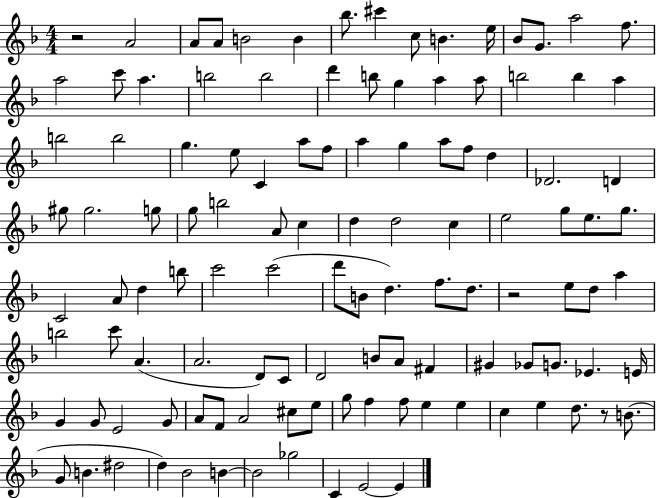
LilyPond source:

{
  \clef treble
  \numericTimeSignature
  \time 4/4
  \key f \major
  r2 a'2 | a'8 a'8 b'2 b'4 | bes''8. cis'''4 c''8 b'4. e''16 | bes'8 g'8. a''2 f''8. | \break a''2 c'''8 a''4. | b''2 b''2 | d'''4 b''8 g''4 a''4 a''8 | b''2 b''4 a''4 | \break b''2 b''2 | g''4. e''8 c'4 a''8 f''8 | a''4 g''4 a''8 f''8 d''4 | des'2. d'4 | \break gis''8 gis''2. g''8 | g''8 b''2 a'8 c''4 | d''4 d''2 c''4 | e''2 g''8 e''8. g''8. | \break c'2 a'8 d''4 b''8 | c'''2 c'''2( | d'''8 b'8 d''4.) f''8. d''8. | r2 e''8 d''8 a''4 | \break b''2 c'''8 a'4.( | a'2. d'8) c'8 | d'2 b'8 a'8 fis'4 | gis'4 ges'8 g'8. ees'4. e'16 | \break g'4 g'8 e'2 g'8 | a'8 f'8 a'2 cis''8 e''8 | g''8 f''4 f''8 e''4 e''4 | c''4 e''4 d''8. r8 b'8.( | \break g'8 b'4. dis''2 | d''4) bes'2 b'4~ | b'2 ges''2 | c'4 e'2~ e'4 | \break \bar "|."
}